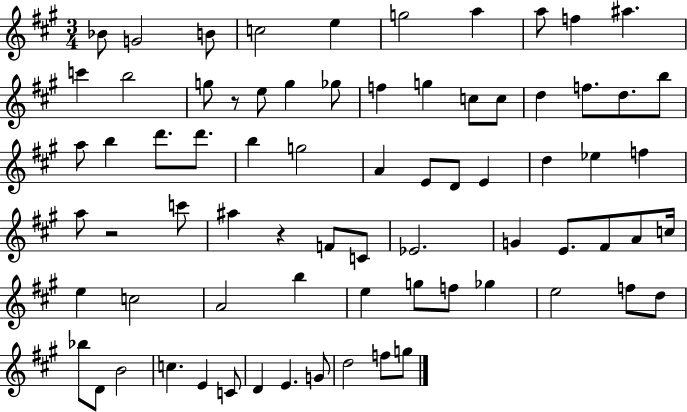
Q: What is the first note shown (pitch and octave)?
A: Bb4